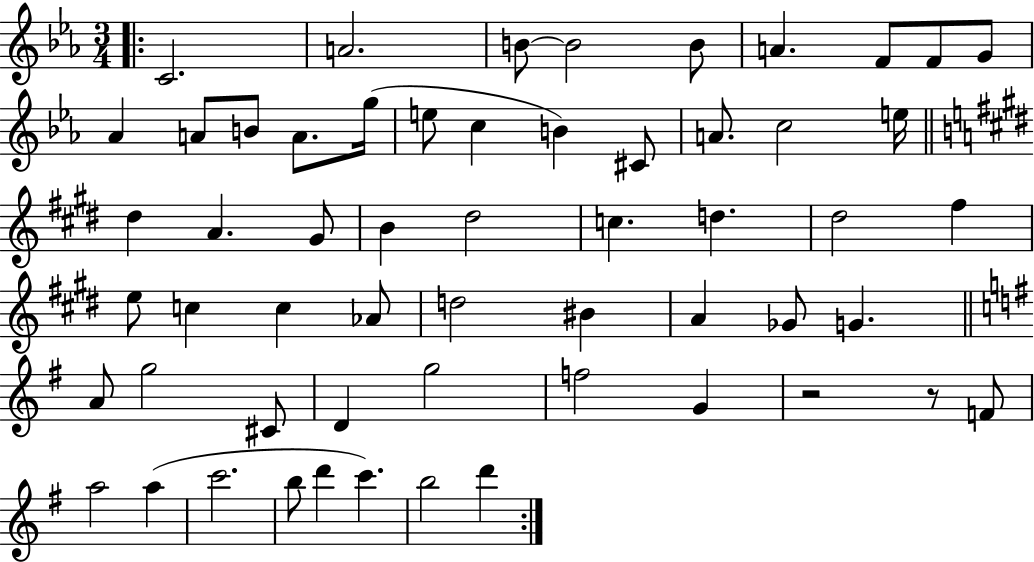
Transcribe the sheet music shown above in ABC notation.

X:1
T:
M:3/4
L:1/8
K:Eb
|: C6 | =A6 | =B- =B4 =B | =A3 F F G |
A2 =A =B =A3/2 (g/2 | =e c2 =B2) ^C | =A3/2 c4 =e/2 ||
K:E
d2 A3 G | B2 d4 | =c3 =d3 | d4 f2 |
e =c2 =c2 _A | =d4 ^B2 | A2 _G =G3 ||
K:G
A g4 ^C | D2 g4 | =f4 G2 | z4 z =F |
a4 (a2 | c'6 | b d'2 c'3) | b4 d'2 :|